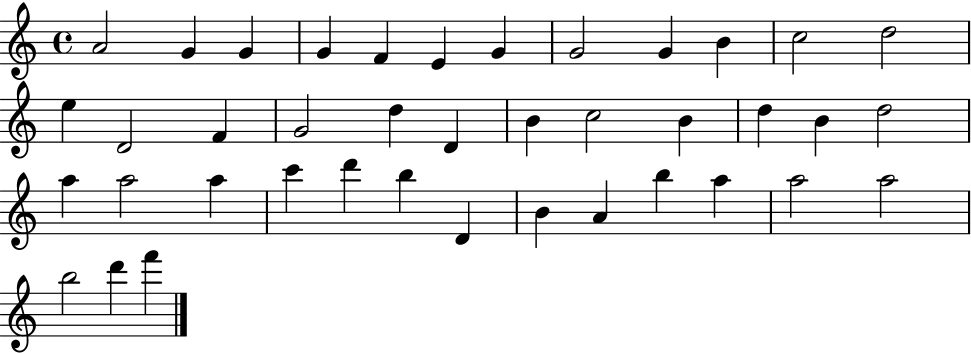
A4/h G4/q G4/q G4/q F4/q E4/q G4/q G4/h G4/q B4/q C5/h D5/h E5/q D4/h F4/q G4/h D5/q D4/q B4/q C5/h B4/q D5/q B4/q D5/h A5/q A5/h A5/q C6/q D6/q B5/q D4/q B4/q A4/q B5/q A5/q A5/h A5/h B5/h D6/q F6/q